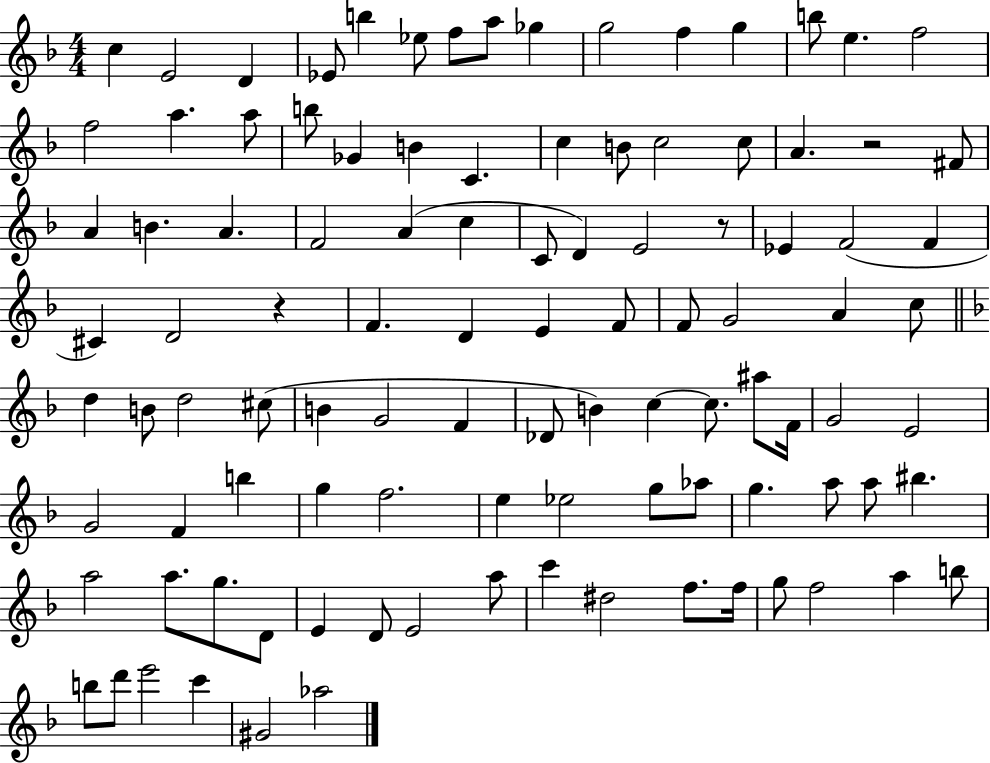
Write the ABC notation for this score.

X:1
T:
M:4/4
L:1/8
K:F
c2 E4 D2 | _E =b2 _e f a _g2 | g4 f2 g2 | =b e3 f4 |
f4 a3 a | =b _G2 =B2 C3 | c2 =B c4 c | A3 z4 ^F |
A2 =B3 A3 | F4 (A2 c2 | C D2) E4 z | _E2 (F4 F2 |
^C2) D4 z2 | F3 D2 E2 F | F G4 A2 c ||
K:F
d2 =B d4 (^c | =B2 G4 F2 | _D =B2) c2- c3/2 ^a F/2 | G4 E4 |
G4 F2 =b2 | g2 f6 | e2 _e4 g _a | g3 a a ^b3 |
a4 a3/2 g3/2 D | E2 D E4 a | c'2 ^d4 f3/2 f/2 | g f4 a2 =b |
=b d' e'4 c'2 | ^G4 _a4 |]